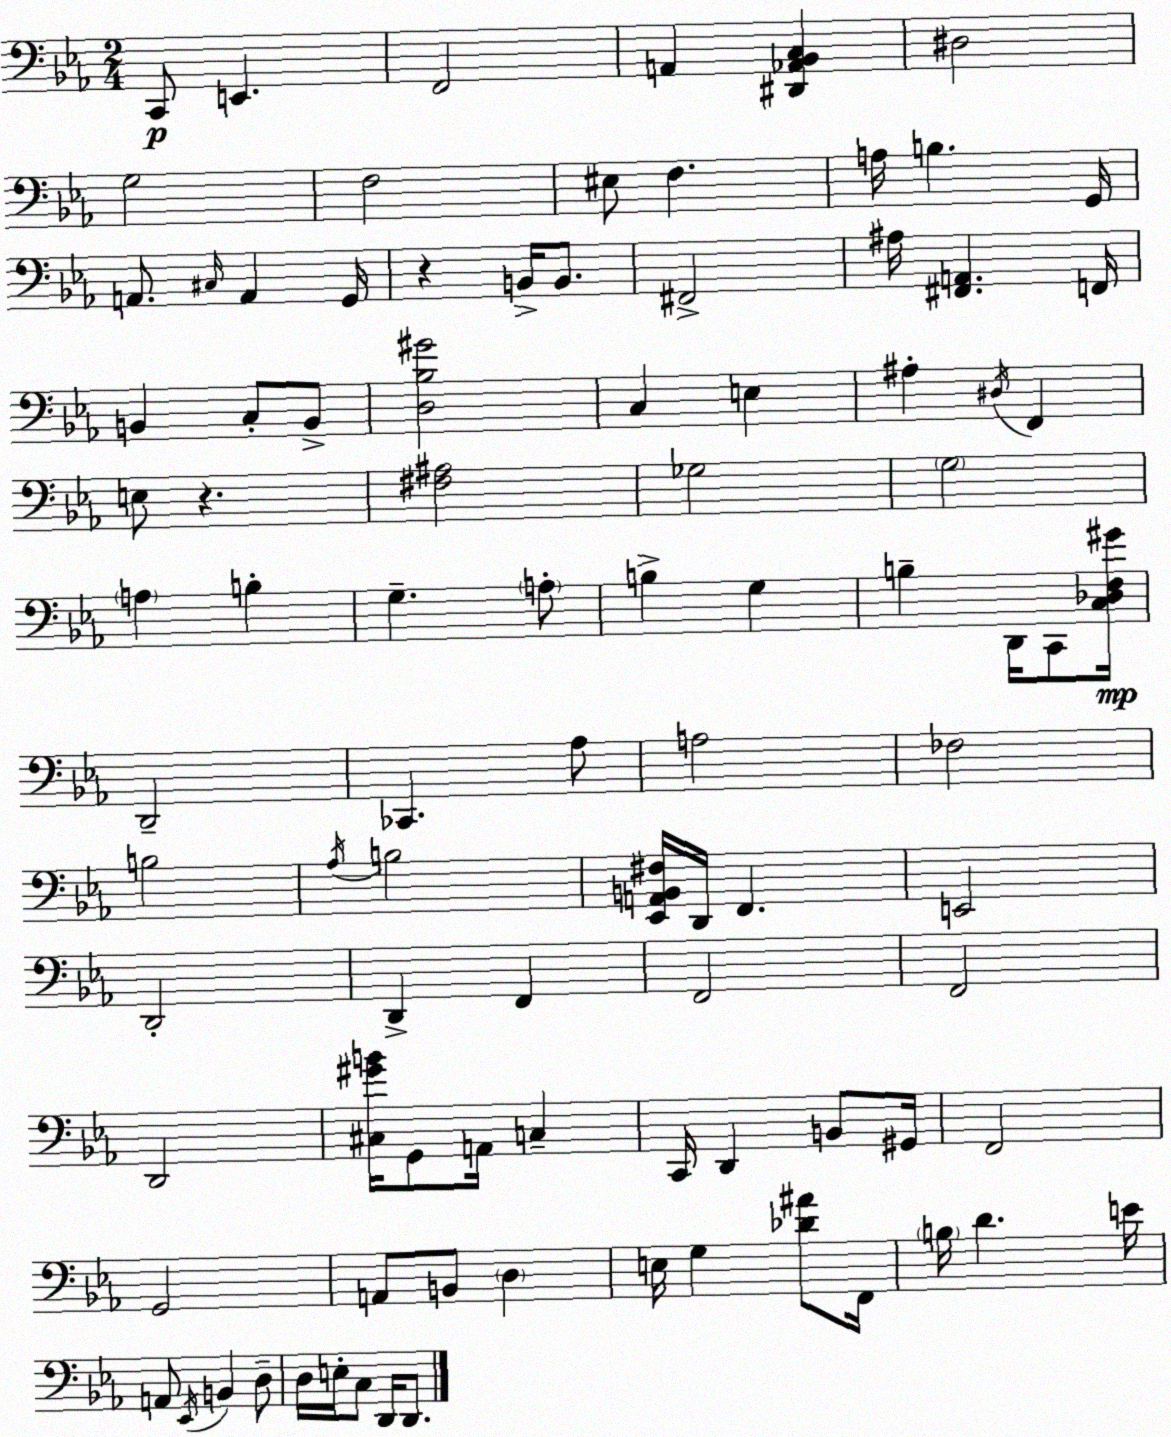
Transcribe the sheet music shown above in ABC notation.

X:1
T:
M:2/4
L:1/8
K:Eb clef=bass
!p!C,, =E,,3 | F,,4 | =A,,2 [^D,,_A,,B,,C,]2 | ^D,4 |
G,4 | F,4 | ^E, F,3 | =A,/2 =B,3 G,,/2 |
=A,,3/2 {^C,/2} =A,,2 G,,/2 | z2 !accent!=B,,/2 =B,,3/2 | !accent!^F,,4 | ^A,/2 [^F,,=A,,]3 =F,,/2 |
=B,,2 .C, !accent!=B,, | [D,B,^G]4 | C,2 =E,2 | .^A,2 {/^D,/2} F,,2 |
=E, z3 | [^F,^A,]4 | _G,4 | G,4 |
=A,2 .=B,2 | !tenuto!G,3 .=A, | !accent!=B,2 G,2 | !tenuto!=B,2 D,,/2 C,, !mp![C,_D,F,^G]/2 |
!tenuto!D,,4 | _C,,3 A, | =A,4 | _F,4 |
=B,4 | {/A,/2} =B,4 | [E,,=A,,=B,,^F,]/2 D,,/2 =F,,3 | =E,,4 |
.D,,4 | !accent!D,,2 F,,2 | F,,4 | F,,4 |
D,,4 | [^C,^G=B]/2 =G,, =A,,/2 !tenuto!=C,2 | C,,/2 D,,2 =B,, ^G,,/2 | F,,4 |
G,,4 | =A,, =B,, D,2 | =E,/2 G,2 [_D^A] F,,/2 | =B,/2 D3 =E/2 |
=A,, {/E,,/2} =B,,2 !tenuto!D, | D,/2 .=E,/2 C, D,,/2 D,,3/2 |]